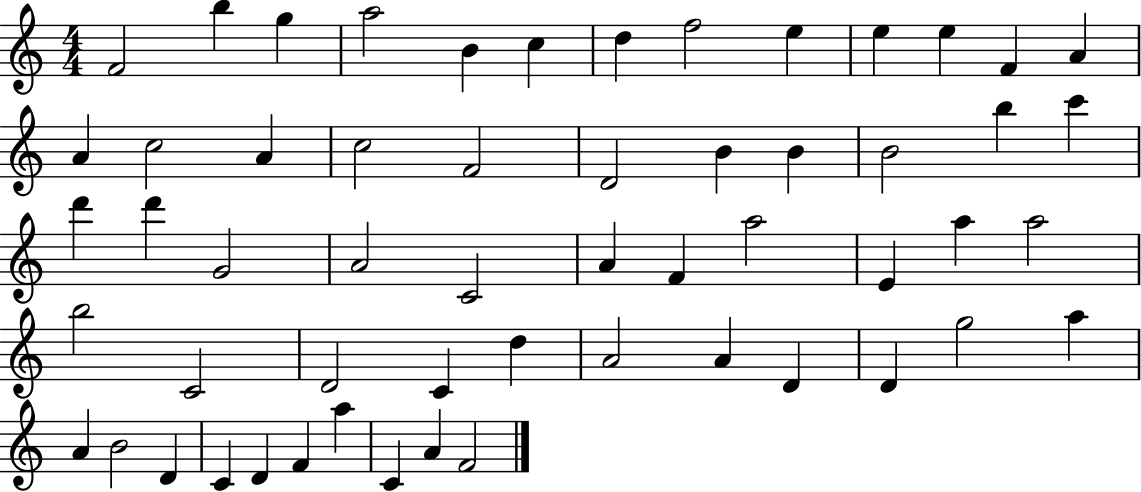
X:1
T:
M:4/4
L:1/8
K:C
F4 b2 g2 | a4 B2 c2 | d2 f4 e2 | e2 e2 F2 A2 |
A2 c4 A2 | c4 F4 | D4 B2 B2 | B4 b2 c'2 |
d'2 d'2 G4 | A4 C4 | A2 F2 a4 | E2 a2 a4 |
b4 C4 | D4 C2 d2 | A4 A2 D2 | D2 g4 a2 |
A2 B4 D2 | C2 D2 F2 a2 | C2 A2 F4 |]